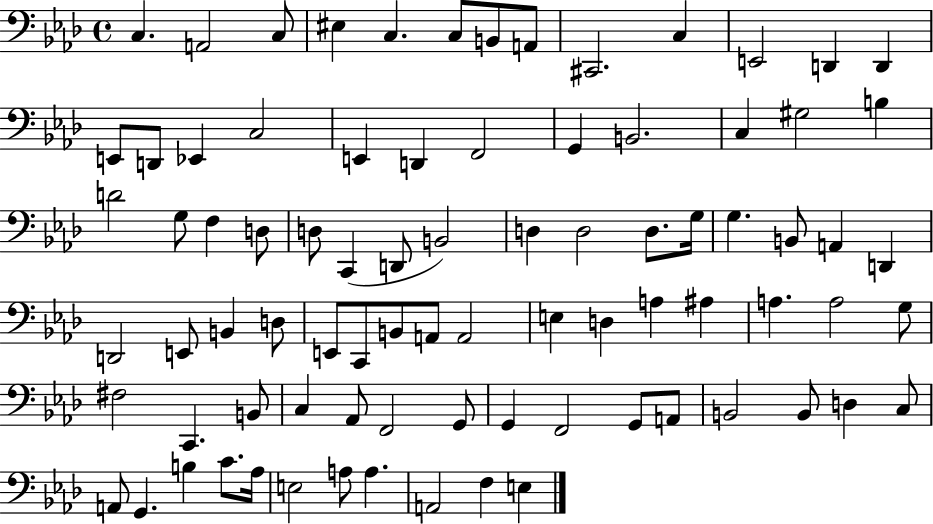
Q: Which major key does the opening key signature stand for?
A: Ab major